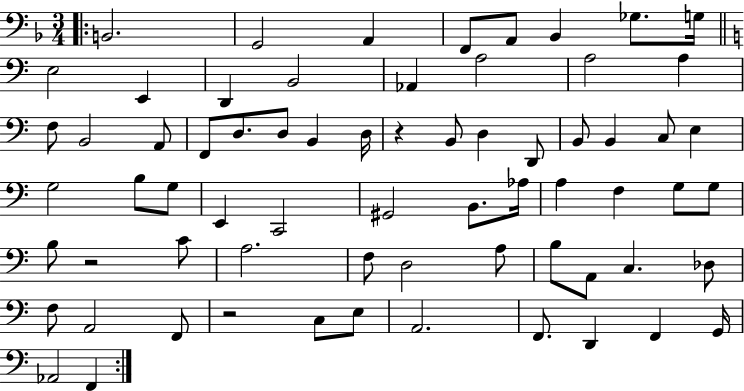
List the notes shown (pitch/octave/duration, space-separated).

B2/h. G2/h A2/q F2/e A2/e Bb2/q Gb3/e. G3/s E3/h E2/q D2/q B2/h Ab2/q A3/h A3/h A3/q F3/e B2/h A2/e F2/e D3/e. D3/e B2/q D3/s R/q B2/e D3/q D2/e B2/e B2/q C3/e E3/q G3/h B3/e G3/e E2/q C2/h G#2/h B2/e. Ab3/s A3/q F3/q G3/e G3/e B3/e R/h C4/e A3/h. F3/e D3/h A3/e B3/e A2/e C3/q. Db3/e F3/e A2/h F2/e R/h C3/e E3/e A2/h. F2/e. D2/q F2/q G2/s Ab2/h F2/q